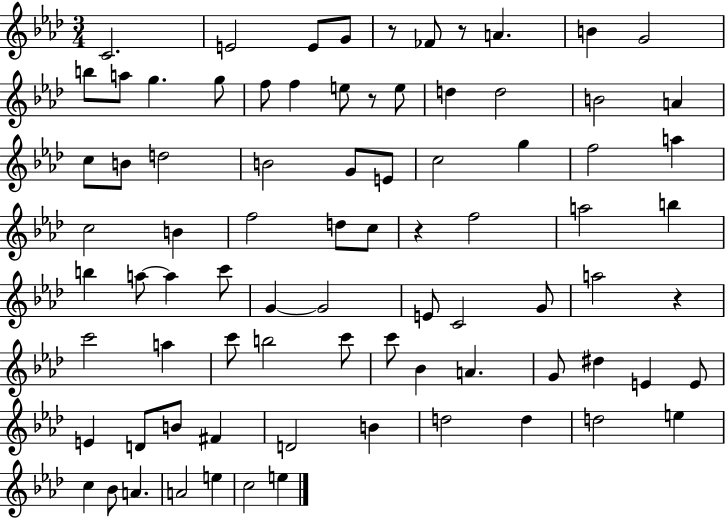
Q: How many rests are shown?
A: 5